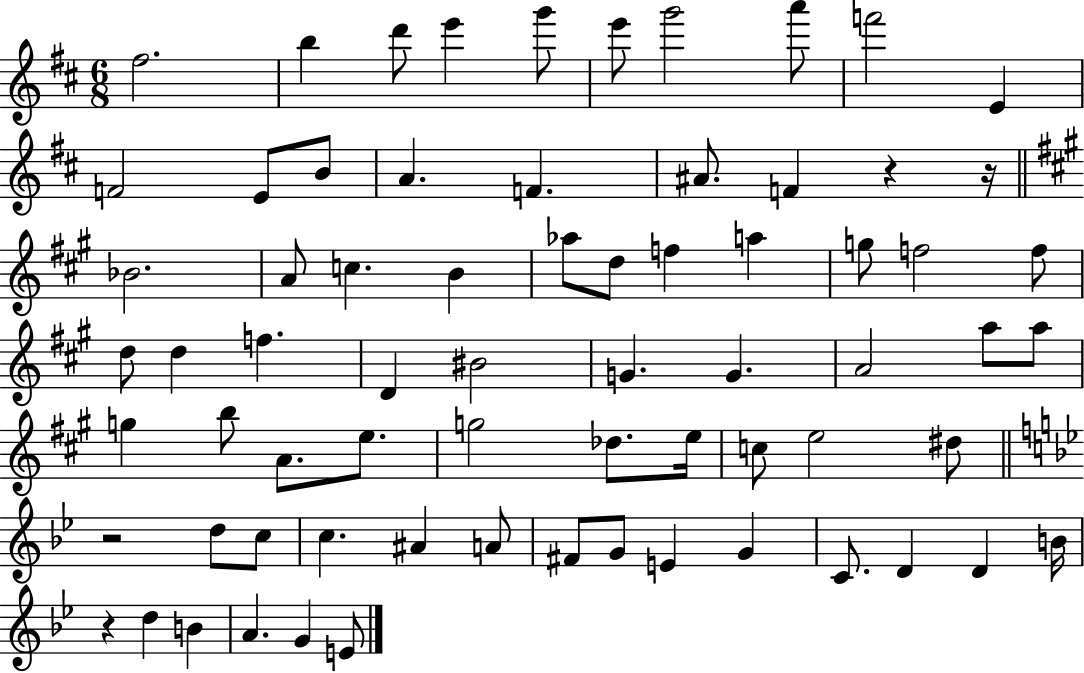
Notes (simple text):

F#5/h. B5/q D6/e E6/q G6/e E6/e G6/h A6/e F6/h E4/q F4/h E4/e B4/e A4/q. F4/q. A#4/e. F4/q R/q R/s Bb4/h. A4/e C5/q. B4/q Ab5/e D5/e F5/q A5/q G5/e F5/h F5/e D5/e D5/q F5/q. D4/q B#4/h G4/q. G4/q. A4/h A5/e A5/e G5/q B5/e A4/e. E5/e. G5/h Db5/e. E5/s C5/e E5/h D#5/e R/h D5/e C5/e C5/q. A#4/q A4/e F#4/e G4/e E4/q G4/q C4/e. D4/q D4/q B4/s R/q D5/q B4/q A4/q. G4/q E4/e